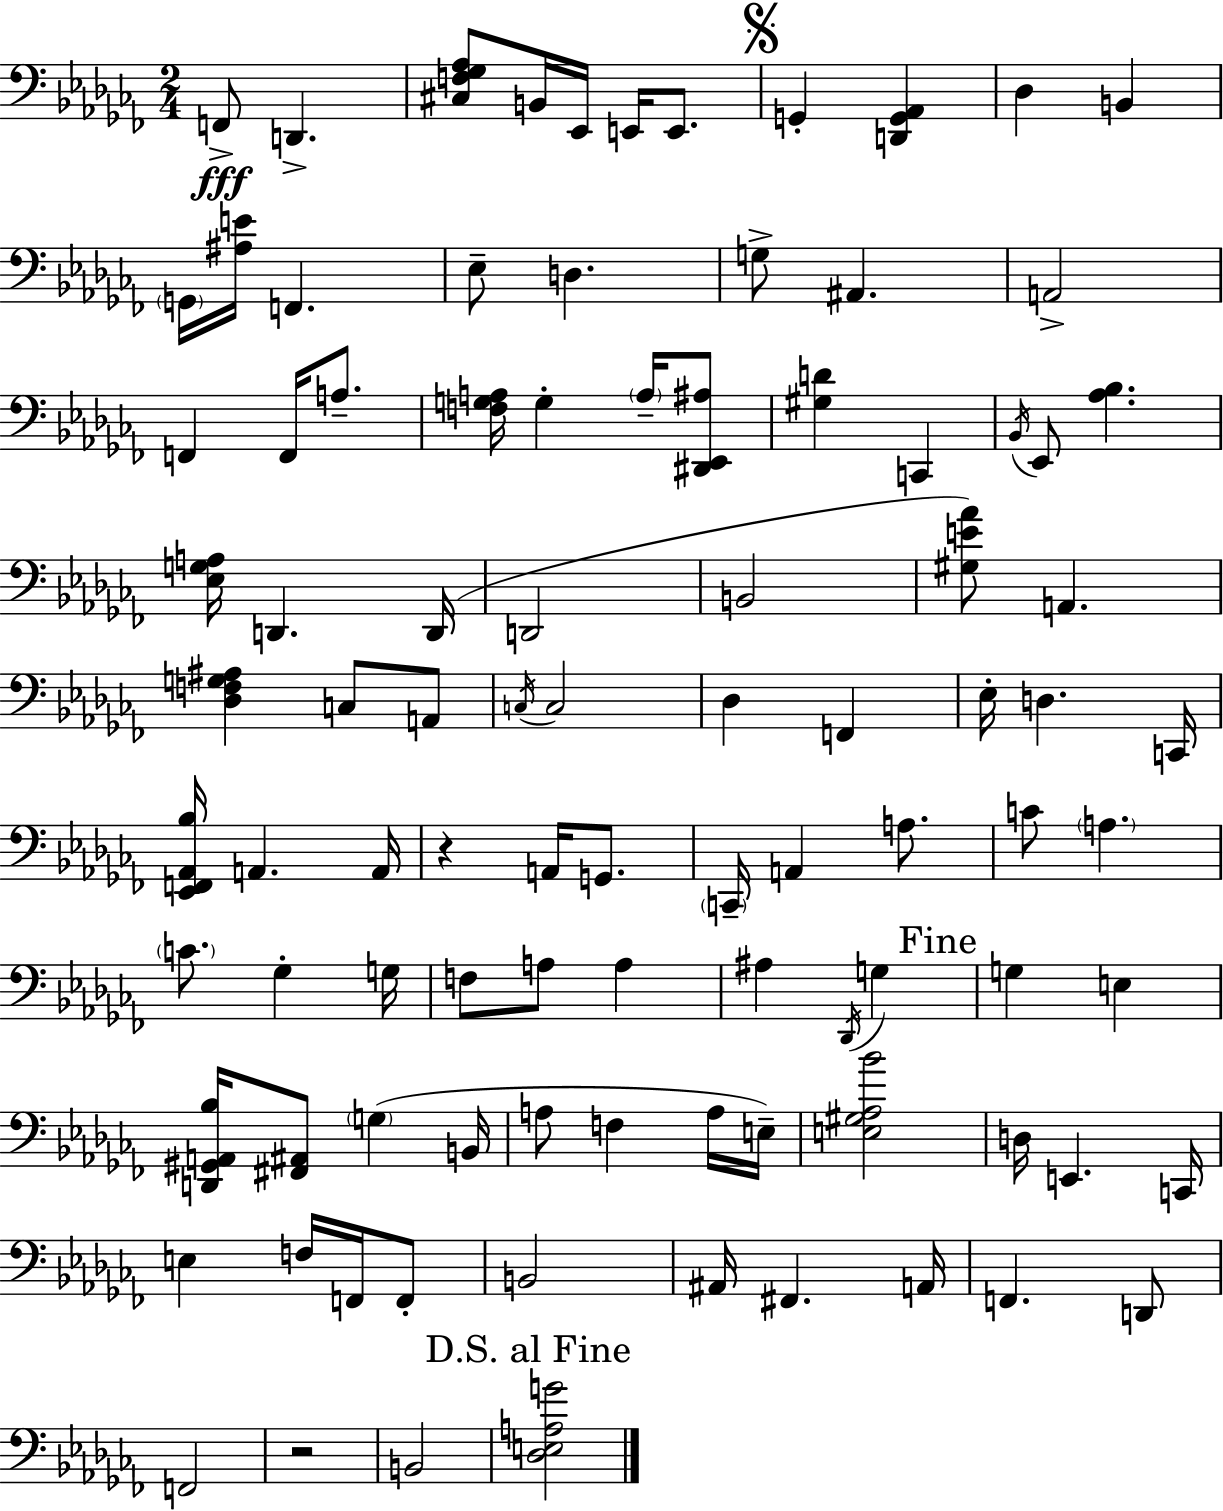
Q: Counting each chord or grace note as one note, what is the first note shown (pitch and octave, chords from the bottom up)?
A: F2